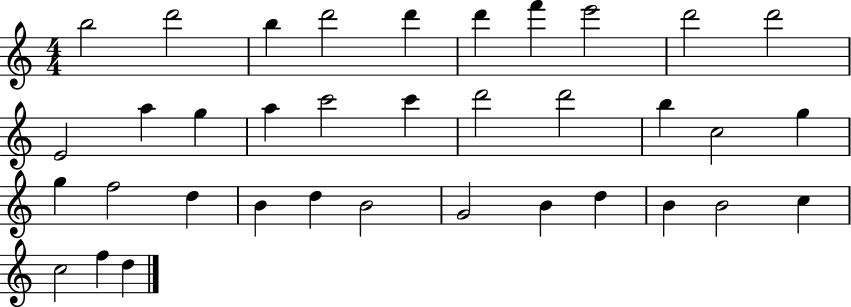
X:1
T:
M:4/4
L:1/8
K:C
b4 d'4 | b2 d'4 d'2 | d'2 f'2 e'4 | d'4 d'4 |
E4 a2 g2 | a2 c'4 c'2 | d'4 d'4 | b2 c4 g2 |
g2 f4 d2 | B2 d2 B4 | G4 B2 d2 | B2 B4 c2 |
c4 f2 d2 |]